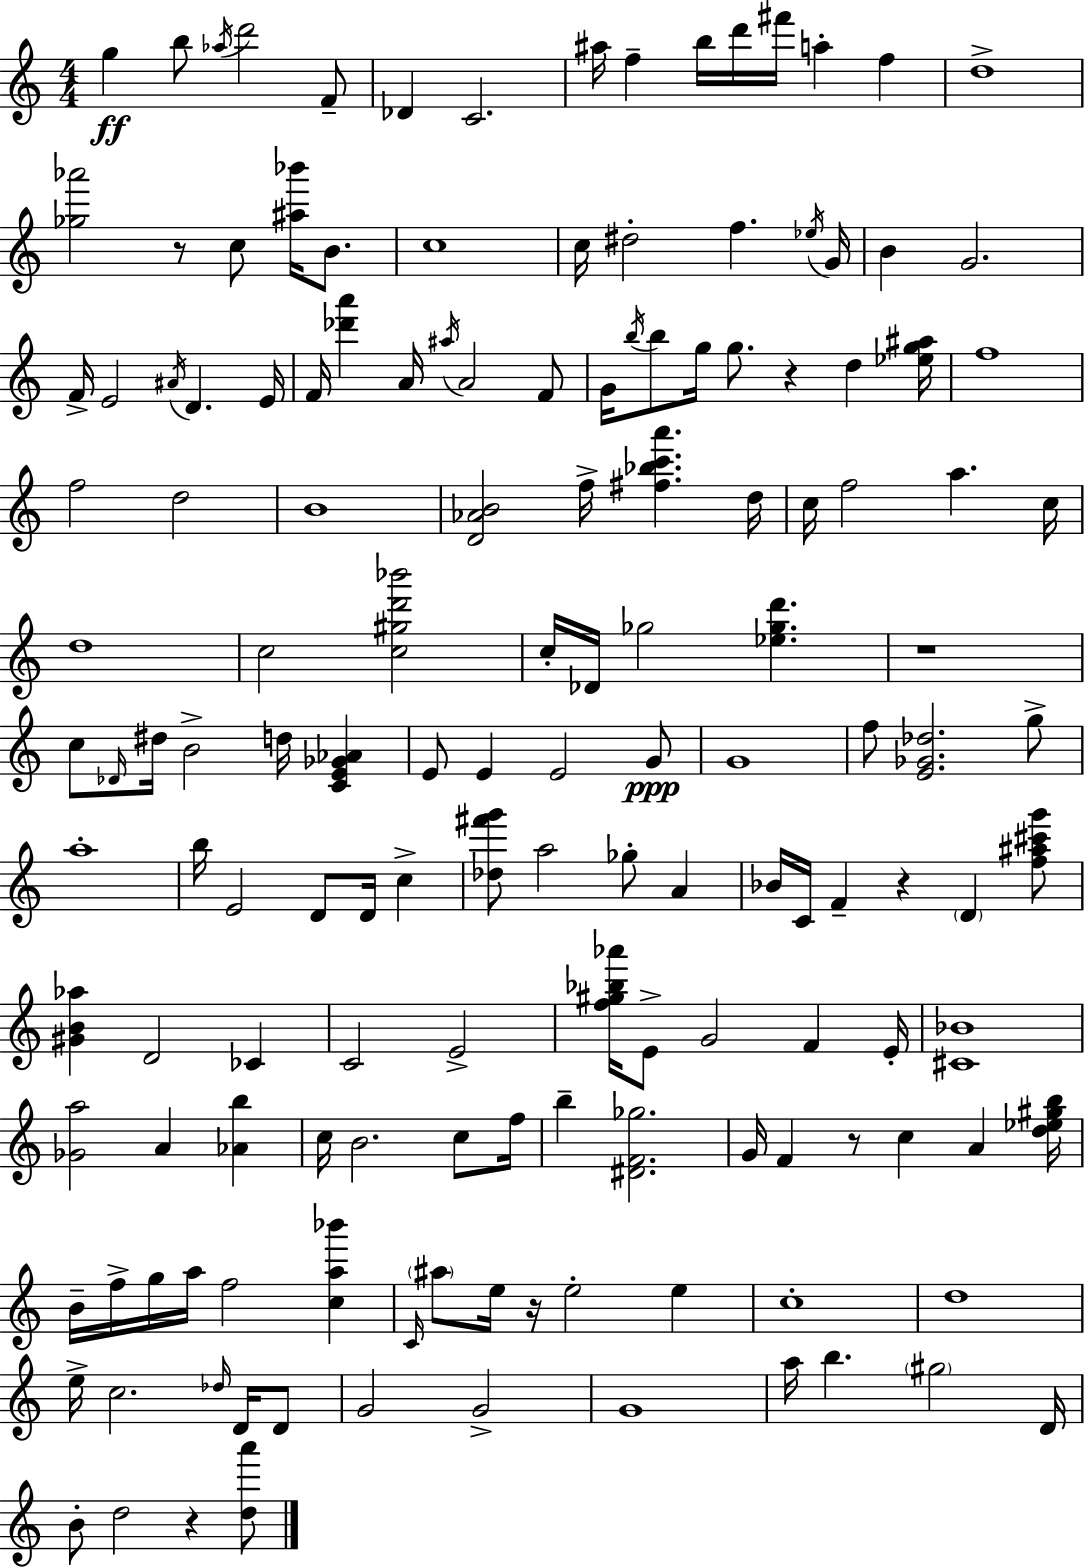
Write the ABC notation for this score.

X:1
T:
M:4/4
L:1/8
K:Am
!ff!g2 b {/_a/2} d'4 !tenuto!F | _D2 C6 | ^a/2 !tenuto!f2 b/2 d'/2 ^f'/2 .=a2 =f2 | !accent!d8 |
[_g_a']4 z c [^a_b']/2 =B3/2 | c8 | c/2 .^d4 f3 {/_e/2} G/2 | B2 G6 |
!accent!F/2 E4 {/^A/2} D3 E/2 | F/2 [_d'a']2 A/2 {/^a/2} =A4 F | G/2 {/b/2} b g/2 g3/2 z2 d2 [_eg^a]/2 | f8 |
f4 d4 | B8 | [D_AB]4 !accent!f/2 [^f_bc'=a']3 d/2 | c/2 f4 a3 c/2 |
d8 | c4 [c^gd'_b']4 | .c/2 _D/2 _g4 [_e_g=d']3 | z8 |
c {_D/2} ^d/2 !accent!B4 =d/2 [CE_G_A]2 | E E2 E4 !ppp!G | G8 | f [E_G_d]6 !accent!=g |
.a8 | b/2 E4 D D/2 !accent!c2 | [_d^f'g'] a4 ._g A2 | _B/2 C/2 !tenuto!F2 z2 D2 [f^a^c'g'] |
[^GB_a]2 D4 _C2 | C4 !accent!E4 | [f^g_b_a']/2 !accent!E =G4 F2 .E/2 | [^C_B]8 |
[_Ga]4 A2 [_Ab]2 | c/2 B6 c f/2 | !tenuto!b2 [^DF_g]6 | G/2 F2 z c2 A2 [d_e^gb]/2 |
!tenuto!B/2 !accent!f/2 g/2 a/2 f4 [ca_b']2 | {C/2} ^a e/2 z/2 .e4 e2 | .c8 | d8 |
!accent!e/2 c6 {_d/2} =D/2 =D | G4 !accent!G4 | G8 | a/2 b3 ^g4 D/2 |
.B d4 z2 [da'] |]